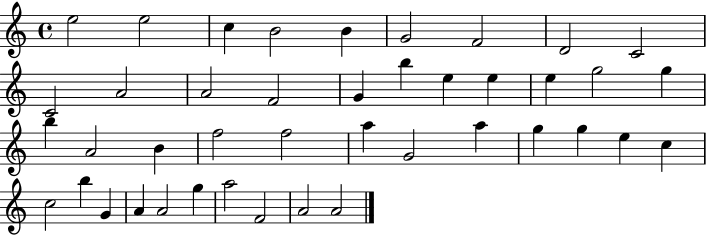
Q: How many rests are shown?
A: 0